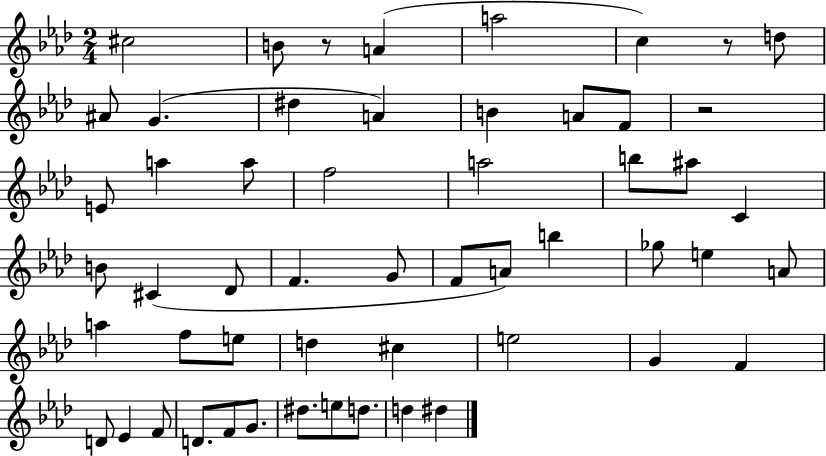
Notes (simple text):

C#5/h B4/e R/e A4/q A5/h C5/q R/e D5/e A#4/e G4/q. D#5/q A4/q B4/q A4/e F4/e R/h E4/e A5/q A5/e F5/h A5/h B5/e A#5/e C4/q B4/e C#4/q Db4/e F4/q. G4/e F4/e A4/e B5/q Gb5/e E5/q A4/e A5/q F5/e E5/e D5/q C#5/q E5/h G4/q F4/q D4/e Eb4/q F4/e D4/e. F4/e G4/e. D#5/e. E5/e D5/e. D5/q D#5/q